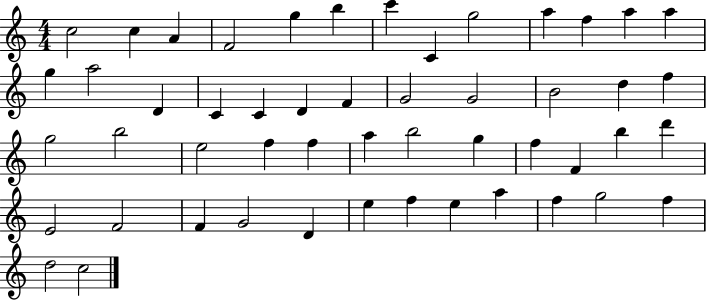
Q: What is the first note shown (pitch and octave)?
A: C5